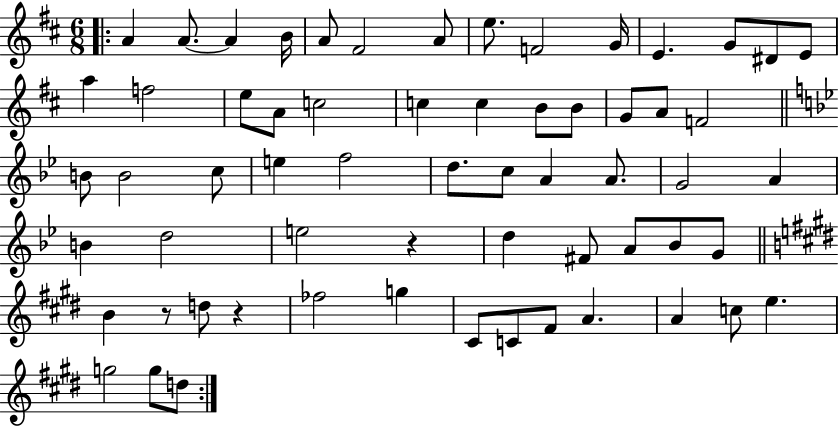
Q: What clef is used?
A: treble